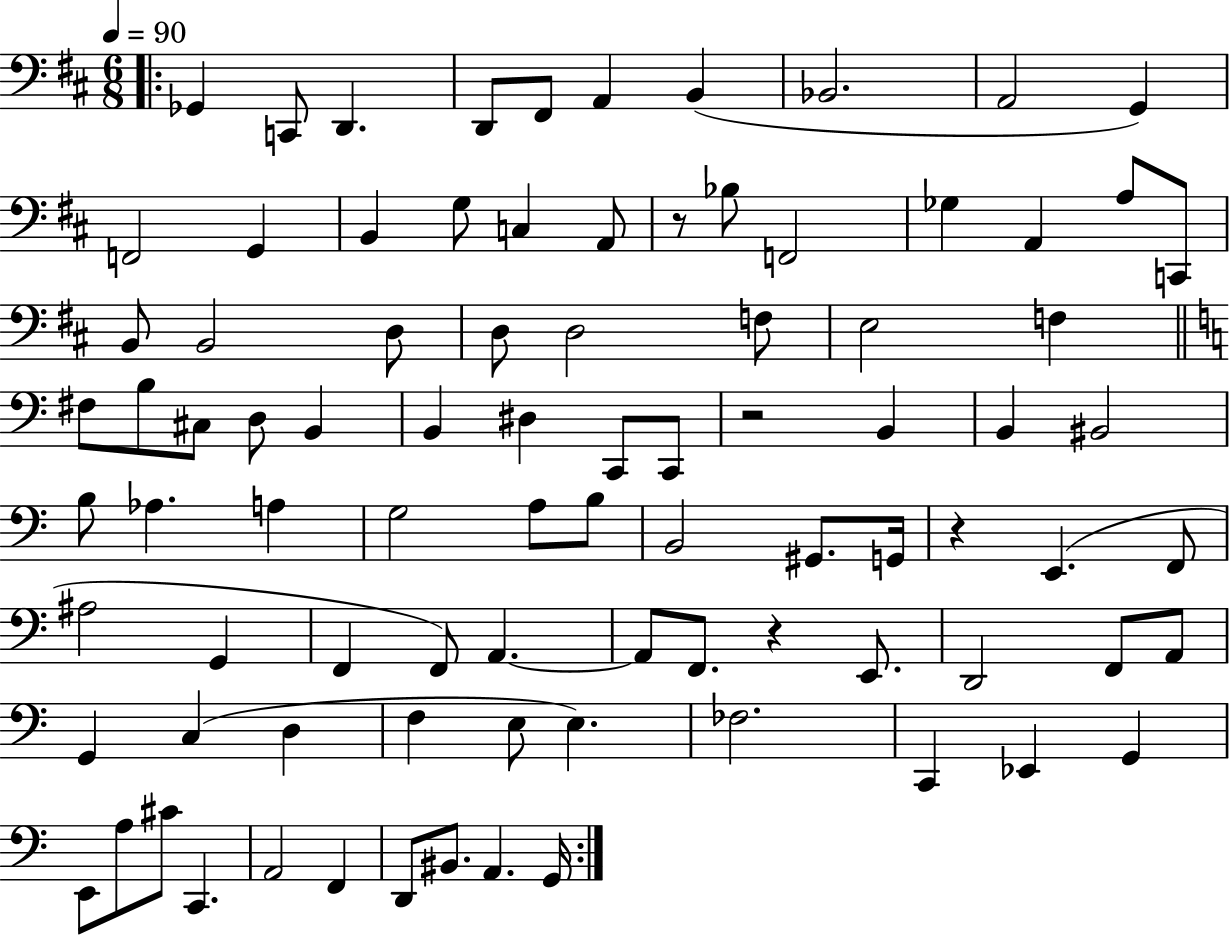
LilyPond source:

{
  \clef bass
  \numericTimeSignature
  \time 6/8
  \key d \major
  \tempo 4 = 90
  \repeat volta 2 { \bar ".|:" ges,4 c,8 d,4. | d,8 fis,8 a,4 b,4( | bes,2. | a,2 g,4) | \break f,2 g,4 | b,4 g8 c4 a,8 | r8 bes8 f,2 | ges4 a,4 a8 c,8 | \break b,8 b,2 d8 | d8 d2 f8 | e2 f4 | \bar "||" \break \key a \minor fis8 b8 cis8 d8 b,4 | b,4 dis4 c,8 c,8 | r2 b,4 | b,4 bis,2 | \break b8 aes4. a4 | g2 a8 b8 | b,2 gis,8. g,16 | r4 e,4.( f,8 | \break ais2 g,4 | f,4 f,8) a,4.~ | a,8 f,8. r4 e,8. | d,2 f,8 a,8 | \break g,4 c4( d4 | f4 e8 e4.) | fes2. | c,4 ees,4 g,4 | \break e,8 a8 cis'8 c,4. | a,2 f,4 | d,8 bis,8. a,4. g,16 | }
}